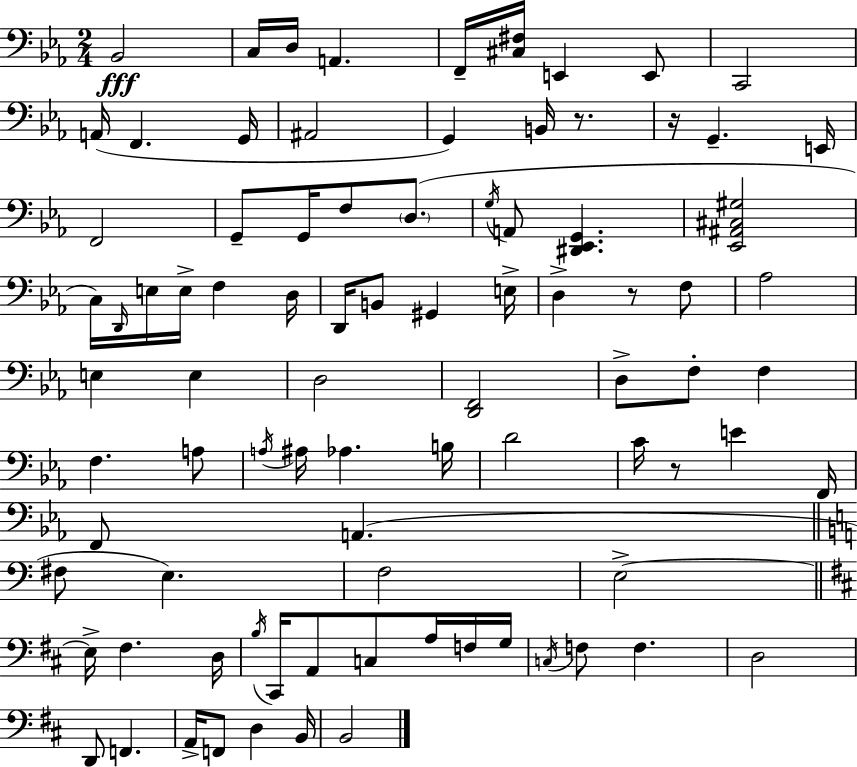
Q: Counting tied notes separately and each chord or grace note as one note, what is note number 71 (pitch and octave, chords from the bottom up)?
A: F3